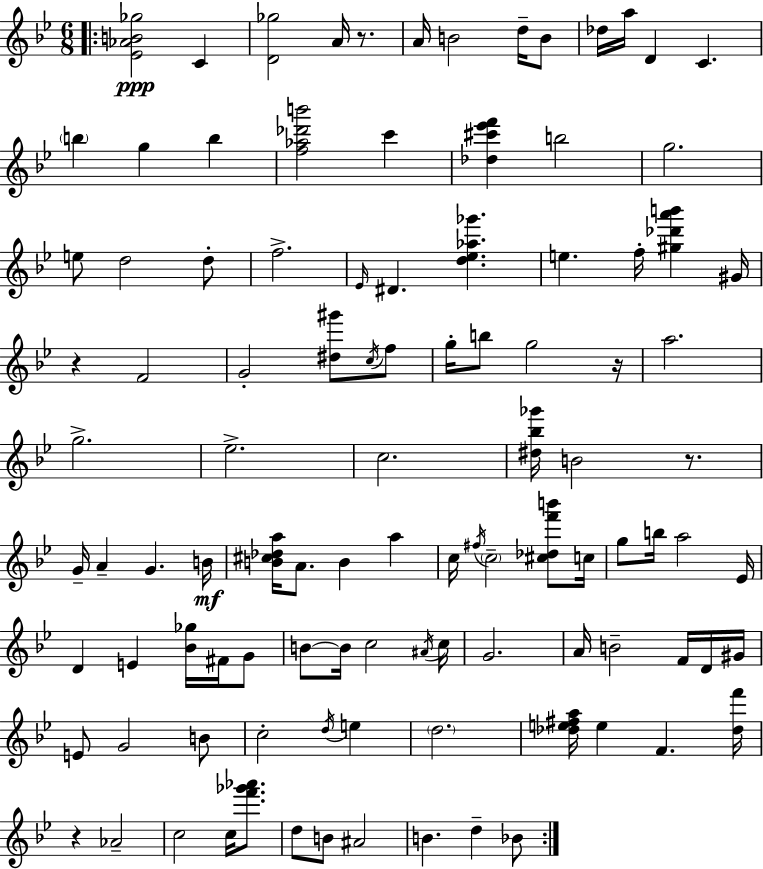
X:1
T:
M:6/8
L:1/8
K:Gm
|: !ppp![E_A=B_g]4 C2 | [D_g]4 A/2 z3/2 | A/2 =B4 !tenuto!d/2 =B | _d/2 a/2 =D2 C3 |
=b2 g2 =b2 | [f_a_d'=b']4 c'2 | [_d^c'e'f']2 =b4 | g6 |
=e d4 .d | !accent!f6 | {E/2} ^D3 [=de_a_g']3 | =e3 .f/2 [^g_d'a'=b']2 ^G/2 |
z2 F4 | .G4 [^d^g'] {/c/2} f | .g/2 =b g4 z/2 | a6 |
!accent!g6 | !accent!e6 | c6 | [^db_g']/2 =B4 z3/2 |
!tenuto!G/2 !tenuto!A2 G3 !mf!=B/2 | [=B^c_da]/2 A3/2 =B2 a2 | c/2 {/^f/2} !tenuto!c4 [^c_d=f'=b'] =c/2 | g =b/2 a4 E/2 |
D2 =E2 [B_g]/2 ^F/2 =G | =B- =B/2 c4 {/^A/2} c/2 | G6 | A/2 !tenuto!=B4 F/2 D/2 ^G/2 |
=E G4 =B | .c4 {/d/2} =e2 | d6 | [_d=e^fa]/2 =e2 =F3 [_d=f']/2 |
z2 !tenuto!_A4 | c4 c/2 [f'_g'_a']3/2 | d =B ^A4 | =B3 !tenuto!d2 _B :|